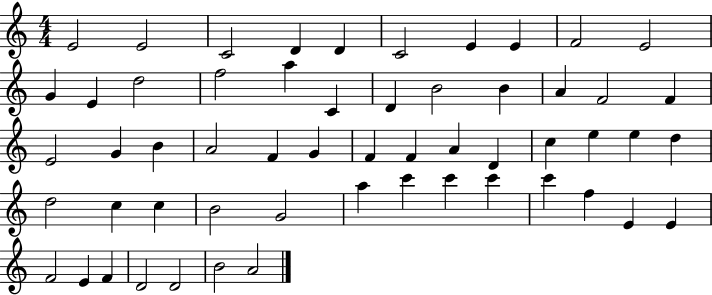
{
  \clef treble
  \numericTimeSignature
  \time 4/4
  \key c \major
  e'2 e'2 | c'2 d'4 d'4 | c'2 e'4 e'4 | f'2 e'2 | \break g'4 e'4 d''2 | f''2 a''4 c'4 | d'4 b'2 b'4 | a'4 f'2 f'4 | \break e'2 g'4 b'4 | a'2 f'4 g'4 | f'4 f'4 a'4 d'4 | c''4 e''4 e''4 d''4 | \break d''2 c''4 c''4 | b'2 g'2 | a''4 c'''4 c'''4 c'''4 | c'''4 f''4 e'4 e'4 | \break f'2 e'4 f'4 | d'2 d'2 | b'2 a'2 | \bar "|."
}